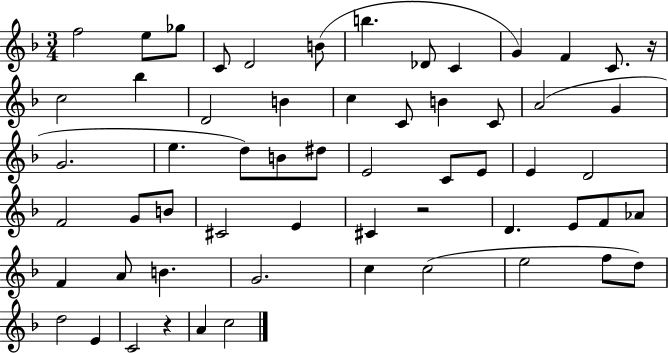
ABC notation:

X:1
T:
M:3/4
L:1/8
K:F
f4 e _g | C D4 (=B | =b3 _D C2 | G2) F2 C3/2 z/2 |
c4 b2 | D4 =B2 | c2 C =B2 C | (A4 G2 |
G6 | e3 d) =B ^d | E4 C E | E2 D4 |
F4 G =B | ^C4 E2 | ^C2 z4 | D3 E F _A |
F2 A =B3 | G6 | c2 (c4 | e4 f d) |
d4 E2 | C4 z2 | A2 c4 |]